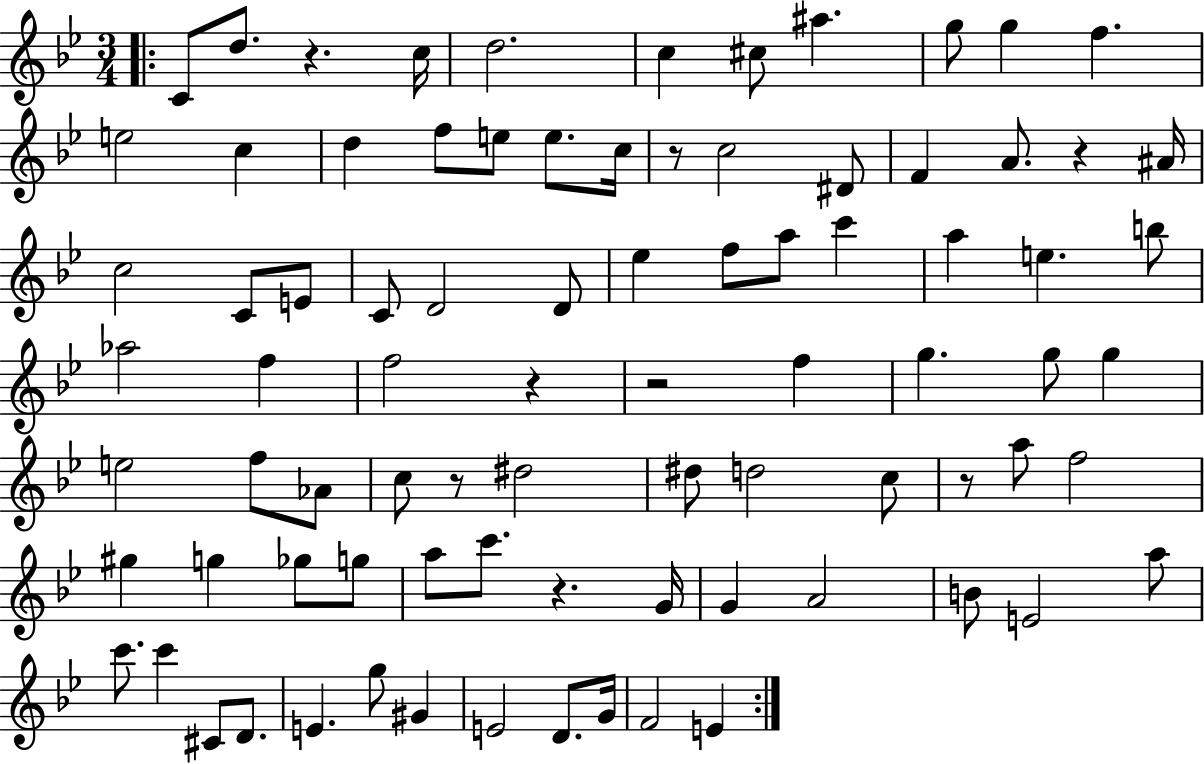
C4/e D5/e. R/q. C5/s D5/h. C5/q C#5/e A#5/q. G5/e G5/q F5/q. E5/h C5/q D5/q F5/e E5/e E5/e. C5/s R/e C5/h D#4/e F4/q A4/e. R/q A#4/s C5/h C4/e E4/e C4/e D4/h D4/e Eb5/q F5/e A5/e C6/q A5/q E5/q. B5/e Ab5/h F5/q F5/h R/q R/h F5/q G5/q. G5/e G5/q E5/h F5/e Ab4/e C5/e R/e D#5/h D#5/e D5/h C5/e R/e A5/e F5/h G#5/q G5/q Gb5/e G5/e A5/e C6/e. R/q. G4/s G4/q A4/h B4/e E4/h A5/e C6/e. C6/q C#4/e D4/e. E4/q. G5/e G#4/q E4/h D4/e. G4/s F4/h E4/q